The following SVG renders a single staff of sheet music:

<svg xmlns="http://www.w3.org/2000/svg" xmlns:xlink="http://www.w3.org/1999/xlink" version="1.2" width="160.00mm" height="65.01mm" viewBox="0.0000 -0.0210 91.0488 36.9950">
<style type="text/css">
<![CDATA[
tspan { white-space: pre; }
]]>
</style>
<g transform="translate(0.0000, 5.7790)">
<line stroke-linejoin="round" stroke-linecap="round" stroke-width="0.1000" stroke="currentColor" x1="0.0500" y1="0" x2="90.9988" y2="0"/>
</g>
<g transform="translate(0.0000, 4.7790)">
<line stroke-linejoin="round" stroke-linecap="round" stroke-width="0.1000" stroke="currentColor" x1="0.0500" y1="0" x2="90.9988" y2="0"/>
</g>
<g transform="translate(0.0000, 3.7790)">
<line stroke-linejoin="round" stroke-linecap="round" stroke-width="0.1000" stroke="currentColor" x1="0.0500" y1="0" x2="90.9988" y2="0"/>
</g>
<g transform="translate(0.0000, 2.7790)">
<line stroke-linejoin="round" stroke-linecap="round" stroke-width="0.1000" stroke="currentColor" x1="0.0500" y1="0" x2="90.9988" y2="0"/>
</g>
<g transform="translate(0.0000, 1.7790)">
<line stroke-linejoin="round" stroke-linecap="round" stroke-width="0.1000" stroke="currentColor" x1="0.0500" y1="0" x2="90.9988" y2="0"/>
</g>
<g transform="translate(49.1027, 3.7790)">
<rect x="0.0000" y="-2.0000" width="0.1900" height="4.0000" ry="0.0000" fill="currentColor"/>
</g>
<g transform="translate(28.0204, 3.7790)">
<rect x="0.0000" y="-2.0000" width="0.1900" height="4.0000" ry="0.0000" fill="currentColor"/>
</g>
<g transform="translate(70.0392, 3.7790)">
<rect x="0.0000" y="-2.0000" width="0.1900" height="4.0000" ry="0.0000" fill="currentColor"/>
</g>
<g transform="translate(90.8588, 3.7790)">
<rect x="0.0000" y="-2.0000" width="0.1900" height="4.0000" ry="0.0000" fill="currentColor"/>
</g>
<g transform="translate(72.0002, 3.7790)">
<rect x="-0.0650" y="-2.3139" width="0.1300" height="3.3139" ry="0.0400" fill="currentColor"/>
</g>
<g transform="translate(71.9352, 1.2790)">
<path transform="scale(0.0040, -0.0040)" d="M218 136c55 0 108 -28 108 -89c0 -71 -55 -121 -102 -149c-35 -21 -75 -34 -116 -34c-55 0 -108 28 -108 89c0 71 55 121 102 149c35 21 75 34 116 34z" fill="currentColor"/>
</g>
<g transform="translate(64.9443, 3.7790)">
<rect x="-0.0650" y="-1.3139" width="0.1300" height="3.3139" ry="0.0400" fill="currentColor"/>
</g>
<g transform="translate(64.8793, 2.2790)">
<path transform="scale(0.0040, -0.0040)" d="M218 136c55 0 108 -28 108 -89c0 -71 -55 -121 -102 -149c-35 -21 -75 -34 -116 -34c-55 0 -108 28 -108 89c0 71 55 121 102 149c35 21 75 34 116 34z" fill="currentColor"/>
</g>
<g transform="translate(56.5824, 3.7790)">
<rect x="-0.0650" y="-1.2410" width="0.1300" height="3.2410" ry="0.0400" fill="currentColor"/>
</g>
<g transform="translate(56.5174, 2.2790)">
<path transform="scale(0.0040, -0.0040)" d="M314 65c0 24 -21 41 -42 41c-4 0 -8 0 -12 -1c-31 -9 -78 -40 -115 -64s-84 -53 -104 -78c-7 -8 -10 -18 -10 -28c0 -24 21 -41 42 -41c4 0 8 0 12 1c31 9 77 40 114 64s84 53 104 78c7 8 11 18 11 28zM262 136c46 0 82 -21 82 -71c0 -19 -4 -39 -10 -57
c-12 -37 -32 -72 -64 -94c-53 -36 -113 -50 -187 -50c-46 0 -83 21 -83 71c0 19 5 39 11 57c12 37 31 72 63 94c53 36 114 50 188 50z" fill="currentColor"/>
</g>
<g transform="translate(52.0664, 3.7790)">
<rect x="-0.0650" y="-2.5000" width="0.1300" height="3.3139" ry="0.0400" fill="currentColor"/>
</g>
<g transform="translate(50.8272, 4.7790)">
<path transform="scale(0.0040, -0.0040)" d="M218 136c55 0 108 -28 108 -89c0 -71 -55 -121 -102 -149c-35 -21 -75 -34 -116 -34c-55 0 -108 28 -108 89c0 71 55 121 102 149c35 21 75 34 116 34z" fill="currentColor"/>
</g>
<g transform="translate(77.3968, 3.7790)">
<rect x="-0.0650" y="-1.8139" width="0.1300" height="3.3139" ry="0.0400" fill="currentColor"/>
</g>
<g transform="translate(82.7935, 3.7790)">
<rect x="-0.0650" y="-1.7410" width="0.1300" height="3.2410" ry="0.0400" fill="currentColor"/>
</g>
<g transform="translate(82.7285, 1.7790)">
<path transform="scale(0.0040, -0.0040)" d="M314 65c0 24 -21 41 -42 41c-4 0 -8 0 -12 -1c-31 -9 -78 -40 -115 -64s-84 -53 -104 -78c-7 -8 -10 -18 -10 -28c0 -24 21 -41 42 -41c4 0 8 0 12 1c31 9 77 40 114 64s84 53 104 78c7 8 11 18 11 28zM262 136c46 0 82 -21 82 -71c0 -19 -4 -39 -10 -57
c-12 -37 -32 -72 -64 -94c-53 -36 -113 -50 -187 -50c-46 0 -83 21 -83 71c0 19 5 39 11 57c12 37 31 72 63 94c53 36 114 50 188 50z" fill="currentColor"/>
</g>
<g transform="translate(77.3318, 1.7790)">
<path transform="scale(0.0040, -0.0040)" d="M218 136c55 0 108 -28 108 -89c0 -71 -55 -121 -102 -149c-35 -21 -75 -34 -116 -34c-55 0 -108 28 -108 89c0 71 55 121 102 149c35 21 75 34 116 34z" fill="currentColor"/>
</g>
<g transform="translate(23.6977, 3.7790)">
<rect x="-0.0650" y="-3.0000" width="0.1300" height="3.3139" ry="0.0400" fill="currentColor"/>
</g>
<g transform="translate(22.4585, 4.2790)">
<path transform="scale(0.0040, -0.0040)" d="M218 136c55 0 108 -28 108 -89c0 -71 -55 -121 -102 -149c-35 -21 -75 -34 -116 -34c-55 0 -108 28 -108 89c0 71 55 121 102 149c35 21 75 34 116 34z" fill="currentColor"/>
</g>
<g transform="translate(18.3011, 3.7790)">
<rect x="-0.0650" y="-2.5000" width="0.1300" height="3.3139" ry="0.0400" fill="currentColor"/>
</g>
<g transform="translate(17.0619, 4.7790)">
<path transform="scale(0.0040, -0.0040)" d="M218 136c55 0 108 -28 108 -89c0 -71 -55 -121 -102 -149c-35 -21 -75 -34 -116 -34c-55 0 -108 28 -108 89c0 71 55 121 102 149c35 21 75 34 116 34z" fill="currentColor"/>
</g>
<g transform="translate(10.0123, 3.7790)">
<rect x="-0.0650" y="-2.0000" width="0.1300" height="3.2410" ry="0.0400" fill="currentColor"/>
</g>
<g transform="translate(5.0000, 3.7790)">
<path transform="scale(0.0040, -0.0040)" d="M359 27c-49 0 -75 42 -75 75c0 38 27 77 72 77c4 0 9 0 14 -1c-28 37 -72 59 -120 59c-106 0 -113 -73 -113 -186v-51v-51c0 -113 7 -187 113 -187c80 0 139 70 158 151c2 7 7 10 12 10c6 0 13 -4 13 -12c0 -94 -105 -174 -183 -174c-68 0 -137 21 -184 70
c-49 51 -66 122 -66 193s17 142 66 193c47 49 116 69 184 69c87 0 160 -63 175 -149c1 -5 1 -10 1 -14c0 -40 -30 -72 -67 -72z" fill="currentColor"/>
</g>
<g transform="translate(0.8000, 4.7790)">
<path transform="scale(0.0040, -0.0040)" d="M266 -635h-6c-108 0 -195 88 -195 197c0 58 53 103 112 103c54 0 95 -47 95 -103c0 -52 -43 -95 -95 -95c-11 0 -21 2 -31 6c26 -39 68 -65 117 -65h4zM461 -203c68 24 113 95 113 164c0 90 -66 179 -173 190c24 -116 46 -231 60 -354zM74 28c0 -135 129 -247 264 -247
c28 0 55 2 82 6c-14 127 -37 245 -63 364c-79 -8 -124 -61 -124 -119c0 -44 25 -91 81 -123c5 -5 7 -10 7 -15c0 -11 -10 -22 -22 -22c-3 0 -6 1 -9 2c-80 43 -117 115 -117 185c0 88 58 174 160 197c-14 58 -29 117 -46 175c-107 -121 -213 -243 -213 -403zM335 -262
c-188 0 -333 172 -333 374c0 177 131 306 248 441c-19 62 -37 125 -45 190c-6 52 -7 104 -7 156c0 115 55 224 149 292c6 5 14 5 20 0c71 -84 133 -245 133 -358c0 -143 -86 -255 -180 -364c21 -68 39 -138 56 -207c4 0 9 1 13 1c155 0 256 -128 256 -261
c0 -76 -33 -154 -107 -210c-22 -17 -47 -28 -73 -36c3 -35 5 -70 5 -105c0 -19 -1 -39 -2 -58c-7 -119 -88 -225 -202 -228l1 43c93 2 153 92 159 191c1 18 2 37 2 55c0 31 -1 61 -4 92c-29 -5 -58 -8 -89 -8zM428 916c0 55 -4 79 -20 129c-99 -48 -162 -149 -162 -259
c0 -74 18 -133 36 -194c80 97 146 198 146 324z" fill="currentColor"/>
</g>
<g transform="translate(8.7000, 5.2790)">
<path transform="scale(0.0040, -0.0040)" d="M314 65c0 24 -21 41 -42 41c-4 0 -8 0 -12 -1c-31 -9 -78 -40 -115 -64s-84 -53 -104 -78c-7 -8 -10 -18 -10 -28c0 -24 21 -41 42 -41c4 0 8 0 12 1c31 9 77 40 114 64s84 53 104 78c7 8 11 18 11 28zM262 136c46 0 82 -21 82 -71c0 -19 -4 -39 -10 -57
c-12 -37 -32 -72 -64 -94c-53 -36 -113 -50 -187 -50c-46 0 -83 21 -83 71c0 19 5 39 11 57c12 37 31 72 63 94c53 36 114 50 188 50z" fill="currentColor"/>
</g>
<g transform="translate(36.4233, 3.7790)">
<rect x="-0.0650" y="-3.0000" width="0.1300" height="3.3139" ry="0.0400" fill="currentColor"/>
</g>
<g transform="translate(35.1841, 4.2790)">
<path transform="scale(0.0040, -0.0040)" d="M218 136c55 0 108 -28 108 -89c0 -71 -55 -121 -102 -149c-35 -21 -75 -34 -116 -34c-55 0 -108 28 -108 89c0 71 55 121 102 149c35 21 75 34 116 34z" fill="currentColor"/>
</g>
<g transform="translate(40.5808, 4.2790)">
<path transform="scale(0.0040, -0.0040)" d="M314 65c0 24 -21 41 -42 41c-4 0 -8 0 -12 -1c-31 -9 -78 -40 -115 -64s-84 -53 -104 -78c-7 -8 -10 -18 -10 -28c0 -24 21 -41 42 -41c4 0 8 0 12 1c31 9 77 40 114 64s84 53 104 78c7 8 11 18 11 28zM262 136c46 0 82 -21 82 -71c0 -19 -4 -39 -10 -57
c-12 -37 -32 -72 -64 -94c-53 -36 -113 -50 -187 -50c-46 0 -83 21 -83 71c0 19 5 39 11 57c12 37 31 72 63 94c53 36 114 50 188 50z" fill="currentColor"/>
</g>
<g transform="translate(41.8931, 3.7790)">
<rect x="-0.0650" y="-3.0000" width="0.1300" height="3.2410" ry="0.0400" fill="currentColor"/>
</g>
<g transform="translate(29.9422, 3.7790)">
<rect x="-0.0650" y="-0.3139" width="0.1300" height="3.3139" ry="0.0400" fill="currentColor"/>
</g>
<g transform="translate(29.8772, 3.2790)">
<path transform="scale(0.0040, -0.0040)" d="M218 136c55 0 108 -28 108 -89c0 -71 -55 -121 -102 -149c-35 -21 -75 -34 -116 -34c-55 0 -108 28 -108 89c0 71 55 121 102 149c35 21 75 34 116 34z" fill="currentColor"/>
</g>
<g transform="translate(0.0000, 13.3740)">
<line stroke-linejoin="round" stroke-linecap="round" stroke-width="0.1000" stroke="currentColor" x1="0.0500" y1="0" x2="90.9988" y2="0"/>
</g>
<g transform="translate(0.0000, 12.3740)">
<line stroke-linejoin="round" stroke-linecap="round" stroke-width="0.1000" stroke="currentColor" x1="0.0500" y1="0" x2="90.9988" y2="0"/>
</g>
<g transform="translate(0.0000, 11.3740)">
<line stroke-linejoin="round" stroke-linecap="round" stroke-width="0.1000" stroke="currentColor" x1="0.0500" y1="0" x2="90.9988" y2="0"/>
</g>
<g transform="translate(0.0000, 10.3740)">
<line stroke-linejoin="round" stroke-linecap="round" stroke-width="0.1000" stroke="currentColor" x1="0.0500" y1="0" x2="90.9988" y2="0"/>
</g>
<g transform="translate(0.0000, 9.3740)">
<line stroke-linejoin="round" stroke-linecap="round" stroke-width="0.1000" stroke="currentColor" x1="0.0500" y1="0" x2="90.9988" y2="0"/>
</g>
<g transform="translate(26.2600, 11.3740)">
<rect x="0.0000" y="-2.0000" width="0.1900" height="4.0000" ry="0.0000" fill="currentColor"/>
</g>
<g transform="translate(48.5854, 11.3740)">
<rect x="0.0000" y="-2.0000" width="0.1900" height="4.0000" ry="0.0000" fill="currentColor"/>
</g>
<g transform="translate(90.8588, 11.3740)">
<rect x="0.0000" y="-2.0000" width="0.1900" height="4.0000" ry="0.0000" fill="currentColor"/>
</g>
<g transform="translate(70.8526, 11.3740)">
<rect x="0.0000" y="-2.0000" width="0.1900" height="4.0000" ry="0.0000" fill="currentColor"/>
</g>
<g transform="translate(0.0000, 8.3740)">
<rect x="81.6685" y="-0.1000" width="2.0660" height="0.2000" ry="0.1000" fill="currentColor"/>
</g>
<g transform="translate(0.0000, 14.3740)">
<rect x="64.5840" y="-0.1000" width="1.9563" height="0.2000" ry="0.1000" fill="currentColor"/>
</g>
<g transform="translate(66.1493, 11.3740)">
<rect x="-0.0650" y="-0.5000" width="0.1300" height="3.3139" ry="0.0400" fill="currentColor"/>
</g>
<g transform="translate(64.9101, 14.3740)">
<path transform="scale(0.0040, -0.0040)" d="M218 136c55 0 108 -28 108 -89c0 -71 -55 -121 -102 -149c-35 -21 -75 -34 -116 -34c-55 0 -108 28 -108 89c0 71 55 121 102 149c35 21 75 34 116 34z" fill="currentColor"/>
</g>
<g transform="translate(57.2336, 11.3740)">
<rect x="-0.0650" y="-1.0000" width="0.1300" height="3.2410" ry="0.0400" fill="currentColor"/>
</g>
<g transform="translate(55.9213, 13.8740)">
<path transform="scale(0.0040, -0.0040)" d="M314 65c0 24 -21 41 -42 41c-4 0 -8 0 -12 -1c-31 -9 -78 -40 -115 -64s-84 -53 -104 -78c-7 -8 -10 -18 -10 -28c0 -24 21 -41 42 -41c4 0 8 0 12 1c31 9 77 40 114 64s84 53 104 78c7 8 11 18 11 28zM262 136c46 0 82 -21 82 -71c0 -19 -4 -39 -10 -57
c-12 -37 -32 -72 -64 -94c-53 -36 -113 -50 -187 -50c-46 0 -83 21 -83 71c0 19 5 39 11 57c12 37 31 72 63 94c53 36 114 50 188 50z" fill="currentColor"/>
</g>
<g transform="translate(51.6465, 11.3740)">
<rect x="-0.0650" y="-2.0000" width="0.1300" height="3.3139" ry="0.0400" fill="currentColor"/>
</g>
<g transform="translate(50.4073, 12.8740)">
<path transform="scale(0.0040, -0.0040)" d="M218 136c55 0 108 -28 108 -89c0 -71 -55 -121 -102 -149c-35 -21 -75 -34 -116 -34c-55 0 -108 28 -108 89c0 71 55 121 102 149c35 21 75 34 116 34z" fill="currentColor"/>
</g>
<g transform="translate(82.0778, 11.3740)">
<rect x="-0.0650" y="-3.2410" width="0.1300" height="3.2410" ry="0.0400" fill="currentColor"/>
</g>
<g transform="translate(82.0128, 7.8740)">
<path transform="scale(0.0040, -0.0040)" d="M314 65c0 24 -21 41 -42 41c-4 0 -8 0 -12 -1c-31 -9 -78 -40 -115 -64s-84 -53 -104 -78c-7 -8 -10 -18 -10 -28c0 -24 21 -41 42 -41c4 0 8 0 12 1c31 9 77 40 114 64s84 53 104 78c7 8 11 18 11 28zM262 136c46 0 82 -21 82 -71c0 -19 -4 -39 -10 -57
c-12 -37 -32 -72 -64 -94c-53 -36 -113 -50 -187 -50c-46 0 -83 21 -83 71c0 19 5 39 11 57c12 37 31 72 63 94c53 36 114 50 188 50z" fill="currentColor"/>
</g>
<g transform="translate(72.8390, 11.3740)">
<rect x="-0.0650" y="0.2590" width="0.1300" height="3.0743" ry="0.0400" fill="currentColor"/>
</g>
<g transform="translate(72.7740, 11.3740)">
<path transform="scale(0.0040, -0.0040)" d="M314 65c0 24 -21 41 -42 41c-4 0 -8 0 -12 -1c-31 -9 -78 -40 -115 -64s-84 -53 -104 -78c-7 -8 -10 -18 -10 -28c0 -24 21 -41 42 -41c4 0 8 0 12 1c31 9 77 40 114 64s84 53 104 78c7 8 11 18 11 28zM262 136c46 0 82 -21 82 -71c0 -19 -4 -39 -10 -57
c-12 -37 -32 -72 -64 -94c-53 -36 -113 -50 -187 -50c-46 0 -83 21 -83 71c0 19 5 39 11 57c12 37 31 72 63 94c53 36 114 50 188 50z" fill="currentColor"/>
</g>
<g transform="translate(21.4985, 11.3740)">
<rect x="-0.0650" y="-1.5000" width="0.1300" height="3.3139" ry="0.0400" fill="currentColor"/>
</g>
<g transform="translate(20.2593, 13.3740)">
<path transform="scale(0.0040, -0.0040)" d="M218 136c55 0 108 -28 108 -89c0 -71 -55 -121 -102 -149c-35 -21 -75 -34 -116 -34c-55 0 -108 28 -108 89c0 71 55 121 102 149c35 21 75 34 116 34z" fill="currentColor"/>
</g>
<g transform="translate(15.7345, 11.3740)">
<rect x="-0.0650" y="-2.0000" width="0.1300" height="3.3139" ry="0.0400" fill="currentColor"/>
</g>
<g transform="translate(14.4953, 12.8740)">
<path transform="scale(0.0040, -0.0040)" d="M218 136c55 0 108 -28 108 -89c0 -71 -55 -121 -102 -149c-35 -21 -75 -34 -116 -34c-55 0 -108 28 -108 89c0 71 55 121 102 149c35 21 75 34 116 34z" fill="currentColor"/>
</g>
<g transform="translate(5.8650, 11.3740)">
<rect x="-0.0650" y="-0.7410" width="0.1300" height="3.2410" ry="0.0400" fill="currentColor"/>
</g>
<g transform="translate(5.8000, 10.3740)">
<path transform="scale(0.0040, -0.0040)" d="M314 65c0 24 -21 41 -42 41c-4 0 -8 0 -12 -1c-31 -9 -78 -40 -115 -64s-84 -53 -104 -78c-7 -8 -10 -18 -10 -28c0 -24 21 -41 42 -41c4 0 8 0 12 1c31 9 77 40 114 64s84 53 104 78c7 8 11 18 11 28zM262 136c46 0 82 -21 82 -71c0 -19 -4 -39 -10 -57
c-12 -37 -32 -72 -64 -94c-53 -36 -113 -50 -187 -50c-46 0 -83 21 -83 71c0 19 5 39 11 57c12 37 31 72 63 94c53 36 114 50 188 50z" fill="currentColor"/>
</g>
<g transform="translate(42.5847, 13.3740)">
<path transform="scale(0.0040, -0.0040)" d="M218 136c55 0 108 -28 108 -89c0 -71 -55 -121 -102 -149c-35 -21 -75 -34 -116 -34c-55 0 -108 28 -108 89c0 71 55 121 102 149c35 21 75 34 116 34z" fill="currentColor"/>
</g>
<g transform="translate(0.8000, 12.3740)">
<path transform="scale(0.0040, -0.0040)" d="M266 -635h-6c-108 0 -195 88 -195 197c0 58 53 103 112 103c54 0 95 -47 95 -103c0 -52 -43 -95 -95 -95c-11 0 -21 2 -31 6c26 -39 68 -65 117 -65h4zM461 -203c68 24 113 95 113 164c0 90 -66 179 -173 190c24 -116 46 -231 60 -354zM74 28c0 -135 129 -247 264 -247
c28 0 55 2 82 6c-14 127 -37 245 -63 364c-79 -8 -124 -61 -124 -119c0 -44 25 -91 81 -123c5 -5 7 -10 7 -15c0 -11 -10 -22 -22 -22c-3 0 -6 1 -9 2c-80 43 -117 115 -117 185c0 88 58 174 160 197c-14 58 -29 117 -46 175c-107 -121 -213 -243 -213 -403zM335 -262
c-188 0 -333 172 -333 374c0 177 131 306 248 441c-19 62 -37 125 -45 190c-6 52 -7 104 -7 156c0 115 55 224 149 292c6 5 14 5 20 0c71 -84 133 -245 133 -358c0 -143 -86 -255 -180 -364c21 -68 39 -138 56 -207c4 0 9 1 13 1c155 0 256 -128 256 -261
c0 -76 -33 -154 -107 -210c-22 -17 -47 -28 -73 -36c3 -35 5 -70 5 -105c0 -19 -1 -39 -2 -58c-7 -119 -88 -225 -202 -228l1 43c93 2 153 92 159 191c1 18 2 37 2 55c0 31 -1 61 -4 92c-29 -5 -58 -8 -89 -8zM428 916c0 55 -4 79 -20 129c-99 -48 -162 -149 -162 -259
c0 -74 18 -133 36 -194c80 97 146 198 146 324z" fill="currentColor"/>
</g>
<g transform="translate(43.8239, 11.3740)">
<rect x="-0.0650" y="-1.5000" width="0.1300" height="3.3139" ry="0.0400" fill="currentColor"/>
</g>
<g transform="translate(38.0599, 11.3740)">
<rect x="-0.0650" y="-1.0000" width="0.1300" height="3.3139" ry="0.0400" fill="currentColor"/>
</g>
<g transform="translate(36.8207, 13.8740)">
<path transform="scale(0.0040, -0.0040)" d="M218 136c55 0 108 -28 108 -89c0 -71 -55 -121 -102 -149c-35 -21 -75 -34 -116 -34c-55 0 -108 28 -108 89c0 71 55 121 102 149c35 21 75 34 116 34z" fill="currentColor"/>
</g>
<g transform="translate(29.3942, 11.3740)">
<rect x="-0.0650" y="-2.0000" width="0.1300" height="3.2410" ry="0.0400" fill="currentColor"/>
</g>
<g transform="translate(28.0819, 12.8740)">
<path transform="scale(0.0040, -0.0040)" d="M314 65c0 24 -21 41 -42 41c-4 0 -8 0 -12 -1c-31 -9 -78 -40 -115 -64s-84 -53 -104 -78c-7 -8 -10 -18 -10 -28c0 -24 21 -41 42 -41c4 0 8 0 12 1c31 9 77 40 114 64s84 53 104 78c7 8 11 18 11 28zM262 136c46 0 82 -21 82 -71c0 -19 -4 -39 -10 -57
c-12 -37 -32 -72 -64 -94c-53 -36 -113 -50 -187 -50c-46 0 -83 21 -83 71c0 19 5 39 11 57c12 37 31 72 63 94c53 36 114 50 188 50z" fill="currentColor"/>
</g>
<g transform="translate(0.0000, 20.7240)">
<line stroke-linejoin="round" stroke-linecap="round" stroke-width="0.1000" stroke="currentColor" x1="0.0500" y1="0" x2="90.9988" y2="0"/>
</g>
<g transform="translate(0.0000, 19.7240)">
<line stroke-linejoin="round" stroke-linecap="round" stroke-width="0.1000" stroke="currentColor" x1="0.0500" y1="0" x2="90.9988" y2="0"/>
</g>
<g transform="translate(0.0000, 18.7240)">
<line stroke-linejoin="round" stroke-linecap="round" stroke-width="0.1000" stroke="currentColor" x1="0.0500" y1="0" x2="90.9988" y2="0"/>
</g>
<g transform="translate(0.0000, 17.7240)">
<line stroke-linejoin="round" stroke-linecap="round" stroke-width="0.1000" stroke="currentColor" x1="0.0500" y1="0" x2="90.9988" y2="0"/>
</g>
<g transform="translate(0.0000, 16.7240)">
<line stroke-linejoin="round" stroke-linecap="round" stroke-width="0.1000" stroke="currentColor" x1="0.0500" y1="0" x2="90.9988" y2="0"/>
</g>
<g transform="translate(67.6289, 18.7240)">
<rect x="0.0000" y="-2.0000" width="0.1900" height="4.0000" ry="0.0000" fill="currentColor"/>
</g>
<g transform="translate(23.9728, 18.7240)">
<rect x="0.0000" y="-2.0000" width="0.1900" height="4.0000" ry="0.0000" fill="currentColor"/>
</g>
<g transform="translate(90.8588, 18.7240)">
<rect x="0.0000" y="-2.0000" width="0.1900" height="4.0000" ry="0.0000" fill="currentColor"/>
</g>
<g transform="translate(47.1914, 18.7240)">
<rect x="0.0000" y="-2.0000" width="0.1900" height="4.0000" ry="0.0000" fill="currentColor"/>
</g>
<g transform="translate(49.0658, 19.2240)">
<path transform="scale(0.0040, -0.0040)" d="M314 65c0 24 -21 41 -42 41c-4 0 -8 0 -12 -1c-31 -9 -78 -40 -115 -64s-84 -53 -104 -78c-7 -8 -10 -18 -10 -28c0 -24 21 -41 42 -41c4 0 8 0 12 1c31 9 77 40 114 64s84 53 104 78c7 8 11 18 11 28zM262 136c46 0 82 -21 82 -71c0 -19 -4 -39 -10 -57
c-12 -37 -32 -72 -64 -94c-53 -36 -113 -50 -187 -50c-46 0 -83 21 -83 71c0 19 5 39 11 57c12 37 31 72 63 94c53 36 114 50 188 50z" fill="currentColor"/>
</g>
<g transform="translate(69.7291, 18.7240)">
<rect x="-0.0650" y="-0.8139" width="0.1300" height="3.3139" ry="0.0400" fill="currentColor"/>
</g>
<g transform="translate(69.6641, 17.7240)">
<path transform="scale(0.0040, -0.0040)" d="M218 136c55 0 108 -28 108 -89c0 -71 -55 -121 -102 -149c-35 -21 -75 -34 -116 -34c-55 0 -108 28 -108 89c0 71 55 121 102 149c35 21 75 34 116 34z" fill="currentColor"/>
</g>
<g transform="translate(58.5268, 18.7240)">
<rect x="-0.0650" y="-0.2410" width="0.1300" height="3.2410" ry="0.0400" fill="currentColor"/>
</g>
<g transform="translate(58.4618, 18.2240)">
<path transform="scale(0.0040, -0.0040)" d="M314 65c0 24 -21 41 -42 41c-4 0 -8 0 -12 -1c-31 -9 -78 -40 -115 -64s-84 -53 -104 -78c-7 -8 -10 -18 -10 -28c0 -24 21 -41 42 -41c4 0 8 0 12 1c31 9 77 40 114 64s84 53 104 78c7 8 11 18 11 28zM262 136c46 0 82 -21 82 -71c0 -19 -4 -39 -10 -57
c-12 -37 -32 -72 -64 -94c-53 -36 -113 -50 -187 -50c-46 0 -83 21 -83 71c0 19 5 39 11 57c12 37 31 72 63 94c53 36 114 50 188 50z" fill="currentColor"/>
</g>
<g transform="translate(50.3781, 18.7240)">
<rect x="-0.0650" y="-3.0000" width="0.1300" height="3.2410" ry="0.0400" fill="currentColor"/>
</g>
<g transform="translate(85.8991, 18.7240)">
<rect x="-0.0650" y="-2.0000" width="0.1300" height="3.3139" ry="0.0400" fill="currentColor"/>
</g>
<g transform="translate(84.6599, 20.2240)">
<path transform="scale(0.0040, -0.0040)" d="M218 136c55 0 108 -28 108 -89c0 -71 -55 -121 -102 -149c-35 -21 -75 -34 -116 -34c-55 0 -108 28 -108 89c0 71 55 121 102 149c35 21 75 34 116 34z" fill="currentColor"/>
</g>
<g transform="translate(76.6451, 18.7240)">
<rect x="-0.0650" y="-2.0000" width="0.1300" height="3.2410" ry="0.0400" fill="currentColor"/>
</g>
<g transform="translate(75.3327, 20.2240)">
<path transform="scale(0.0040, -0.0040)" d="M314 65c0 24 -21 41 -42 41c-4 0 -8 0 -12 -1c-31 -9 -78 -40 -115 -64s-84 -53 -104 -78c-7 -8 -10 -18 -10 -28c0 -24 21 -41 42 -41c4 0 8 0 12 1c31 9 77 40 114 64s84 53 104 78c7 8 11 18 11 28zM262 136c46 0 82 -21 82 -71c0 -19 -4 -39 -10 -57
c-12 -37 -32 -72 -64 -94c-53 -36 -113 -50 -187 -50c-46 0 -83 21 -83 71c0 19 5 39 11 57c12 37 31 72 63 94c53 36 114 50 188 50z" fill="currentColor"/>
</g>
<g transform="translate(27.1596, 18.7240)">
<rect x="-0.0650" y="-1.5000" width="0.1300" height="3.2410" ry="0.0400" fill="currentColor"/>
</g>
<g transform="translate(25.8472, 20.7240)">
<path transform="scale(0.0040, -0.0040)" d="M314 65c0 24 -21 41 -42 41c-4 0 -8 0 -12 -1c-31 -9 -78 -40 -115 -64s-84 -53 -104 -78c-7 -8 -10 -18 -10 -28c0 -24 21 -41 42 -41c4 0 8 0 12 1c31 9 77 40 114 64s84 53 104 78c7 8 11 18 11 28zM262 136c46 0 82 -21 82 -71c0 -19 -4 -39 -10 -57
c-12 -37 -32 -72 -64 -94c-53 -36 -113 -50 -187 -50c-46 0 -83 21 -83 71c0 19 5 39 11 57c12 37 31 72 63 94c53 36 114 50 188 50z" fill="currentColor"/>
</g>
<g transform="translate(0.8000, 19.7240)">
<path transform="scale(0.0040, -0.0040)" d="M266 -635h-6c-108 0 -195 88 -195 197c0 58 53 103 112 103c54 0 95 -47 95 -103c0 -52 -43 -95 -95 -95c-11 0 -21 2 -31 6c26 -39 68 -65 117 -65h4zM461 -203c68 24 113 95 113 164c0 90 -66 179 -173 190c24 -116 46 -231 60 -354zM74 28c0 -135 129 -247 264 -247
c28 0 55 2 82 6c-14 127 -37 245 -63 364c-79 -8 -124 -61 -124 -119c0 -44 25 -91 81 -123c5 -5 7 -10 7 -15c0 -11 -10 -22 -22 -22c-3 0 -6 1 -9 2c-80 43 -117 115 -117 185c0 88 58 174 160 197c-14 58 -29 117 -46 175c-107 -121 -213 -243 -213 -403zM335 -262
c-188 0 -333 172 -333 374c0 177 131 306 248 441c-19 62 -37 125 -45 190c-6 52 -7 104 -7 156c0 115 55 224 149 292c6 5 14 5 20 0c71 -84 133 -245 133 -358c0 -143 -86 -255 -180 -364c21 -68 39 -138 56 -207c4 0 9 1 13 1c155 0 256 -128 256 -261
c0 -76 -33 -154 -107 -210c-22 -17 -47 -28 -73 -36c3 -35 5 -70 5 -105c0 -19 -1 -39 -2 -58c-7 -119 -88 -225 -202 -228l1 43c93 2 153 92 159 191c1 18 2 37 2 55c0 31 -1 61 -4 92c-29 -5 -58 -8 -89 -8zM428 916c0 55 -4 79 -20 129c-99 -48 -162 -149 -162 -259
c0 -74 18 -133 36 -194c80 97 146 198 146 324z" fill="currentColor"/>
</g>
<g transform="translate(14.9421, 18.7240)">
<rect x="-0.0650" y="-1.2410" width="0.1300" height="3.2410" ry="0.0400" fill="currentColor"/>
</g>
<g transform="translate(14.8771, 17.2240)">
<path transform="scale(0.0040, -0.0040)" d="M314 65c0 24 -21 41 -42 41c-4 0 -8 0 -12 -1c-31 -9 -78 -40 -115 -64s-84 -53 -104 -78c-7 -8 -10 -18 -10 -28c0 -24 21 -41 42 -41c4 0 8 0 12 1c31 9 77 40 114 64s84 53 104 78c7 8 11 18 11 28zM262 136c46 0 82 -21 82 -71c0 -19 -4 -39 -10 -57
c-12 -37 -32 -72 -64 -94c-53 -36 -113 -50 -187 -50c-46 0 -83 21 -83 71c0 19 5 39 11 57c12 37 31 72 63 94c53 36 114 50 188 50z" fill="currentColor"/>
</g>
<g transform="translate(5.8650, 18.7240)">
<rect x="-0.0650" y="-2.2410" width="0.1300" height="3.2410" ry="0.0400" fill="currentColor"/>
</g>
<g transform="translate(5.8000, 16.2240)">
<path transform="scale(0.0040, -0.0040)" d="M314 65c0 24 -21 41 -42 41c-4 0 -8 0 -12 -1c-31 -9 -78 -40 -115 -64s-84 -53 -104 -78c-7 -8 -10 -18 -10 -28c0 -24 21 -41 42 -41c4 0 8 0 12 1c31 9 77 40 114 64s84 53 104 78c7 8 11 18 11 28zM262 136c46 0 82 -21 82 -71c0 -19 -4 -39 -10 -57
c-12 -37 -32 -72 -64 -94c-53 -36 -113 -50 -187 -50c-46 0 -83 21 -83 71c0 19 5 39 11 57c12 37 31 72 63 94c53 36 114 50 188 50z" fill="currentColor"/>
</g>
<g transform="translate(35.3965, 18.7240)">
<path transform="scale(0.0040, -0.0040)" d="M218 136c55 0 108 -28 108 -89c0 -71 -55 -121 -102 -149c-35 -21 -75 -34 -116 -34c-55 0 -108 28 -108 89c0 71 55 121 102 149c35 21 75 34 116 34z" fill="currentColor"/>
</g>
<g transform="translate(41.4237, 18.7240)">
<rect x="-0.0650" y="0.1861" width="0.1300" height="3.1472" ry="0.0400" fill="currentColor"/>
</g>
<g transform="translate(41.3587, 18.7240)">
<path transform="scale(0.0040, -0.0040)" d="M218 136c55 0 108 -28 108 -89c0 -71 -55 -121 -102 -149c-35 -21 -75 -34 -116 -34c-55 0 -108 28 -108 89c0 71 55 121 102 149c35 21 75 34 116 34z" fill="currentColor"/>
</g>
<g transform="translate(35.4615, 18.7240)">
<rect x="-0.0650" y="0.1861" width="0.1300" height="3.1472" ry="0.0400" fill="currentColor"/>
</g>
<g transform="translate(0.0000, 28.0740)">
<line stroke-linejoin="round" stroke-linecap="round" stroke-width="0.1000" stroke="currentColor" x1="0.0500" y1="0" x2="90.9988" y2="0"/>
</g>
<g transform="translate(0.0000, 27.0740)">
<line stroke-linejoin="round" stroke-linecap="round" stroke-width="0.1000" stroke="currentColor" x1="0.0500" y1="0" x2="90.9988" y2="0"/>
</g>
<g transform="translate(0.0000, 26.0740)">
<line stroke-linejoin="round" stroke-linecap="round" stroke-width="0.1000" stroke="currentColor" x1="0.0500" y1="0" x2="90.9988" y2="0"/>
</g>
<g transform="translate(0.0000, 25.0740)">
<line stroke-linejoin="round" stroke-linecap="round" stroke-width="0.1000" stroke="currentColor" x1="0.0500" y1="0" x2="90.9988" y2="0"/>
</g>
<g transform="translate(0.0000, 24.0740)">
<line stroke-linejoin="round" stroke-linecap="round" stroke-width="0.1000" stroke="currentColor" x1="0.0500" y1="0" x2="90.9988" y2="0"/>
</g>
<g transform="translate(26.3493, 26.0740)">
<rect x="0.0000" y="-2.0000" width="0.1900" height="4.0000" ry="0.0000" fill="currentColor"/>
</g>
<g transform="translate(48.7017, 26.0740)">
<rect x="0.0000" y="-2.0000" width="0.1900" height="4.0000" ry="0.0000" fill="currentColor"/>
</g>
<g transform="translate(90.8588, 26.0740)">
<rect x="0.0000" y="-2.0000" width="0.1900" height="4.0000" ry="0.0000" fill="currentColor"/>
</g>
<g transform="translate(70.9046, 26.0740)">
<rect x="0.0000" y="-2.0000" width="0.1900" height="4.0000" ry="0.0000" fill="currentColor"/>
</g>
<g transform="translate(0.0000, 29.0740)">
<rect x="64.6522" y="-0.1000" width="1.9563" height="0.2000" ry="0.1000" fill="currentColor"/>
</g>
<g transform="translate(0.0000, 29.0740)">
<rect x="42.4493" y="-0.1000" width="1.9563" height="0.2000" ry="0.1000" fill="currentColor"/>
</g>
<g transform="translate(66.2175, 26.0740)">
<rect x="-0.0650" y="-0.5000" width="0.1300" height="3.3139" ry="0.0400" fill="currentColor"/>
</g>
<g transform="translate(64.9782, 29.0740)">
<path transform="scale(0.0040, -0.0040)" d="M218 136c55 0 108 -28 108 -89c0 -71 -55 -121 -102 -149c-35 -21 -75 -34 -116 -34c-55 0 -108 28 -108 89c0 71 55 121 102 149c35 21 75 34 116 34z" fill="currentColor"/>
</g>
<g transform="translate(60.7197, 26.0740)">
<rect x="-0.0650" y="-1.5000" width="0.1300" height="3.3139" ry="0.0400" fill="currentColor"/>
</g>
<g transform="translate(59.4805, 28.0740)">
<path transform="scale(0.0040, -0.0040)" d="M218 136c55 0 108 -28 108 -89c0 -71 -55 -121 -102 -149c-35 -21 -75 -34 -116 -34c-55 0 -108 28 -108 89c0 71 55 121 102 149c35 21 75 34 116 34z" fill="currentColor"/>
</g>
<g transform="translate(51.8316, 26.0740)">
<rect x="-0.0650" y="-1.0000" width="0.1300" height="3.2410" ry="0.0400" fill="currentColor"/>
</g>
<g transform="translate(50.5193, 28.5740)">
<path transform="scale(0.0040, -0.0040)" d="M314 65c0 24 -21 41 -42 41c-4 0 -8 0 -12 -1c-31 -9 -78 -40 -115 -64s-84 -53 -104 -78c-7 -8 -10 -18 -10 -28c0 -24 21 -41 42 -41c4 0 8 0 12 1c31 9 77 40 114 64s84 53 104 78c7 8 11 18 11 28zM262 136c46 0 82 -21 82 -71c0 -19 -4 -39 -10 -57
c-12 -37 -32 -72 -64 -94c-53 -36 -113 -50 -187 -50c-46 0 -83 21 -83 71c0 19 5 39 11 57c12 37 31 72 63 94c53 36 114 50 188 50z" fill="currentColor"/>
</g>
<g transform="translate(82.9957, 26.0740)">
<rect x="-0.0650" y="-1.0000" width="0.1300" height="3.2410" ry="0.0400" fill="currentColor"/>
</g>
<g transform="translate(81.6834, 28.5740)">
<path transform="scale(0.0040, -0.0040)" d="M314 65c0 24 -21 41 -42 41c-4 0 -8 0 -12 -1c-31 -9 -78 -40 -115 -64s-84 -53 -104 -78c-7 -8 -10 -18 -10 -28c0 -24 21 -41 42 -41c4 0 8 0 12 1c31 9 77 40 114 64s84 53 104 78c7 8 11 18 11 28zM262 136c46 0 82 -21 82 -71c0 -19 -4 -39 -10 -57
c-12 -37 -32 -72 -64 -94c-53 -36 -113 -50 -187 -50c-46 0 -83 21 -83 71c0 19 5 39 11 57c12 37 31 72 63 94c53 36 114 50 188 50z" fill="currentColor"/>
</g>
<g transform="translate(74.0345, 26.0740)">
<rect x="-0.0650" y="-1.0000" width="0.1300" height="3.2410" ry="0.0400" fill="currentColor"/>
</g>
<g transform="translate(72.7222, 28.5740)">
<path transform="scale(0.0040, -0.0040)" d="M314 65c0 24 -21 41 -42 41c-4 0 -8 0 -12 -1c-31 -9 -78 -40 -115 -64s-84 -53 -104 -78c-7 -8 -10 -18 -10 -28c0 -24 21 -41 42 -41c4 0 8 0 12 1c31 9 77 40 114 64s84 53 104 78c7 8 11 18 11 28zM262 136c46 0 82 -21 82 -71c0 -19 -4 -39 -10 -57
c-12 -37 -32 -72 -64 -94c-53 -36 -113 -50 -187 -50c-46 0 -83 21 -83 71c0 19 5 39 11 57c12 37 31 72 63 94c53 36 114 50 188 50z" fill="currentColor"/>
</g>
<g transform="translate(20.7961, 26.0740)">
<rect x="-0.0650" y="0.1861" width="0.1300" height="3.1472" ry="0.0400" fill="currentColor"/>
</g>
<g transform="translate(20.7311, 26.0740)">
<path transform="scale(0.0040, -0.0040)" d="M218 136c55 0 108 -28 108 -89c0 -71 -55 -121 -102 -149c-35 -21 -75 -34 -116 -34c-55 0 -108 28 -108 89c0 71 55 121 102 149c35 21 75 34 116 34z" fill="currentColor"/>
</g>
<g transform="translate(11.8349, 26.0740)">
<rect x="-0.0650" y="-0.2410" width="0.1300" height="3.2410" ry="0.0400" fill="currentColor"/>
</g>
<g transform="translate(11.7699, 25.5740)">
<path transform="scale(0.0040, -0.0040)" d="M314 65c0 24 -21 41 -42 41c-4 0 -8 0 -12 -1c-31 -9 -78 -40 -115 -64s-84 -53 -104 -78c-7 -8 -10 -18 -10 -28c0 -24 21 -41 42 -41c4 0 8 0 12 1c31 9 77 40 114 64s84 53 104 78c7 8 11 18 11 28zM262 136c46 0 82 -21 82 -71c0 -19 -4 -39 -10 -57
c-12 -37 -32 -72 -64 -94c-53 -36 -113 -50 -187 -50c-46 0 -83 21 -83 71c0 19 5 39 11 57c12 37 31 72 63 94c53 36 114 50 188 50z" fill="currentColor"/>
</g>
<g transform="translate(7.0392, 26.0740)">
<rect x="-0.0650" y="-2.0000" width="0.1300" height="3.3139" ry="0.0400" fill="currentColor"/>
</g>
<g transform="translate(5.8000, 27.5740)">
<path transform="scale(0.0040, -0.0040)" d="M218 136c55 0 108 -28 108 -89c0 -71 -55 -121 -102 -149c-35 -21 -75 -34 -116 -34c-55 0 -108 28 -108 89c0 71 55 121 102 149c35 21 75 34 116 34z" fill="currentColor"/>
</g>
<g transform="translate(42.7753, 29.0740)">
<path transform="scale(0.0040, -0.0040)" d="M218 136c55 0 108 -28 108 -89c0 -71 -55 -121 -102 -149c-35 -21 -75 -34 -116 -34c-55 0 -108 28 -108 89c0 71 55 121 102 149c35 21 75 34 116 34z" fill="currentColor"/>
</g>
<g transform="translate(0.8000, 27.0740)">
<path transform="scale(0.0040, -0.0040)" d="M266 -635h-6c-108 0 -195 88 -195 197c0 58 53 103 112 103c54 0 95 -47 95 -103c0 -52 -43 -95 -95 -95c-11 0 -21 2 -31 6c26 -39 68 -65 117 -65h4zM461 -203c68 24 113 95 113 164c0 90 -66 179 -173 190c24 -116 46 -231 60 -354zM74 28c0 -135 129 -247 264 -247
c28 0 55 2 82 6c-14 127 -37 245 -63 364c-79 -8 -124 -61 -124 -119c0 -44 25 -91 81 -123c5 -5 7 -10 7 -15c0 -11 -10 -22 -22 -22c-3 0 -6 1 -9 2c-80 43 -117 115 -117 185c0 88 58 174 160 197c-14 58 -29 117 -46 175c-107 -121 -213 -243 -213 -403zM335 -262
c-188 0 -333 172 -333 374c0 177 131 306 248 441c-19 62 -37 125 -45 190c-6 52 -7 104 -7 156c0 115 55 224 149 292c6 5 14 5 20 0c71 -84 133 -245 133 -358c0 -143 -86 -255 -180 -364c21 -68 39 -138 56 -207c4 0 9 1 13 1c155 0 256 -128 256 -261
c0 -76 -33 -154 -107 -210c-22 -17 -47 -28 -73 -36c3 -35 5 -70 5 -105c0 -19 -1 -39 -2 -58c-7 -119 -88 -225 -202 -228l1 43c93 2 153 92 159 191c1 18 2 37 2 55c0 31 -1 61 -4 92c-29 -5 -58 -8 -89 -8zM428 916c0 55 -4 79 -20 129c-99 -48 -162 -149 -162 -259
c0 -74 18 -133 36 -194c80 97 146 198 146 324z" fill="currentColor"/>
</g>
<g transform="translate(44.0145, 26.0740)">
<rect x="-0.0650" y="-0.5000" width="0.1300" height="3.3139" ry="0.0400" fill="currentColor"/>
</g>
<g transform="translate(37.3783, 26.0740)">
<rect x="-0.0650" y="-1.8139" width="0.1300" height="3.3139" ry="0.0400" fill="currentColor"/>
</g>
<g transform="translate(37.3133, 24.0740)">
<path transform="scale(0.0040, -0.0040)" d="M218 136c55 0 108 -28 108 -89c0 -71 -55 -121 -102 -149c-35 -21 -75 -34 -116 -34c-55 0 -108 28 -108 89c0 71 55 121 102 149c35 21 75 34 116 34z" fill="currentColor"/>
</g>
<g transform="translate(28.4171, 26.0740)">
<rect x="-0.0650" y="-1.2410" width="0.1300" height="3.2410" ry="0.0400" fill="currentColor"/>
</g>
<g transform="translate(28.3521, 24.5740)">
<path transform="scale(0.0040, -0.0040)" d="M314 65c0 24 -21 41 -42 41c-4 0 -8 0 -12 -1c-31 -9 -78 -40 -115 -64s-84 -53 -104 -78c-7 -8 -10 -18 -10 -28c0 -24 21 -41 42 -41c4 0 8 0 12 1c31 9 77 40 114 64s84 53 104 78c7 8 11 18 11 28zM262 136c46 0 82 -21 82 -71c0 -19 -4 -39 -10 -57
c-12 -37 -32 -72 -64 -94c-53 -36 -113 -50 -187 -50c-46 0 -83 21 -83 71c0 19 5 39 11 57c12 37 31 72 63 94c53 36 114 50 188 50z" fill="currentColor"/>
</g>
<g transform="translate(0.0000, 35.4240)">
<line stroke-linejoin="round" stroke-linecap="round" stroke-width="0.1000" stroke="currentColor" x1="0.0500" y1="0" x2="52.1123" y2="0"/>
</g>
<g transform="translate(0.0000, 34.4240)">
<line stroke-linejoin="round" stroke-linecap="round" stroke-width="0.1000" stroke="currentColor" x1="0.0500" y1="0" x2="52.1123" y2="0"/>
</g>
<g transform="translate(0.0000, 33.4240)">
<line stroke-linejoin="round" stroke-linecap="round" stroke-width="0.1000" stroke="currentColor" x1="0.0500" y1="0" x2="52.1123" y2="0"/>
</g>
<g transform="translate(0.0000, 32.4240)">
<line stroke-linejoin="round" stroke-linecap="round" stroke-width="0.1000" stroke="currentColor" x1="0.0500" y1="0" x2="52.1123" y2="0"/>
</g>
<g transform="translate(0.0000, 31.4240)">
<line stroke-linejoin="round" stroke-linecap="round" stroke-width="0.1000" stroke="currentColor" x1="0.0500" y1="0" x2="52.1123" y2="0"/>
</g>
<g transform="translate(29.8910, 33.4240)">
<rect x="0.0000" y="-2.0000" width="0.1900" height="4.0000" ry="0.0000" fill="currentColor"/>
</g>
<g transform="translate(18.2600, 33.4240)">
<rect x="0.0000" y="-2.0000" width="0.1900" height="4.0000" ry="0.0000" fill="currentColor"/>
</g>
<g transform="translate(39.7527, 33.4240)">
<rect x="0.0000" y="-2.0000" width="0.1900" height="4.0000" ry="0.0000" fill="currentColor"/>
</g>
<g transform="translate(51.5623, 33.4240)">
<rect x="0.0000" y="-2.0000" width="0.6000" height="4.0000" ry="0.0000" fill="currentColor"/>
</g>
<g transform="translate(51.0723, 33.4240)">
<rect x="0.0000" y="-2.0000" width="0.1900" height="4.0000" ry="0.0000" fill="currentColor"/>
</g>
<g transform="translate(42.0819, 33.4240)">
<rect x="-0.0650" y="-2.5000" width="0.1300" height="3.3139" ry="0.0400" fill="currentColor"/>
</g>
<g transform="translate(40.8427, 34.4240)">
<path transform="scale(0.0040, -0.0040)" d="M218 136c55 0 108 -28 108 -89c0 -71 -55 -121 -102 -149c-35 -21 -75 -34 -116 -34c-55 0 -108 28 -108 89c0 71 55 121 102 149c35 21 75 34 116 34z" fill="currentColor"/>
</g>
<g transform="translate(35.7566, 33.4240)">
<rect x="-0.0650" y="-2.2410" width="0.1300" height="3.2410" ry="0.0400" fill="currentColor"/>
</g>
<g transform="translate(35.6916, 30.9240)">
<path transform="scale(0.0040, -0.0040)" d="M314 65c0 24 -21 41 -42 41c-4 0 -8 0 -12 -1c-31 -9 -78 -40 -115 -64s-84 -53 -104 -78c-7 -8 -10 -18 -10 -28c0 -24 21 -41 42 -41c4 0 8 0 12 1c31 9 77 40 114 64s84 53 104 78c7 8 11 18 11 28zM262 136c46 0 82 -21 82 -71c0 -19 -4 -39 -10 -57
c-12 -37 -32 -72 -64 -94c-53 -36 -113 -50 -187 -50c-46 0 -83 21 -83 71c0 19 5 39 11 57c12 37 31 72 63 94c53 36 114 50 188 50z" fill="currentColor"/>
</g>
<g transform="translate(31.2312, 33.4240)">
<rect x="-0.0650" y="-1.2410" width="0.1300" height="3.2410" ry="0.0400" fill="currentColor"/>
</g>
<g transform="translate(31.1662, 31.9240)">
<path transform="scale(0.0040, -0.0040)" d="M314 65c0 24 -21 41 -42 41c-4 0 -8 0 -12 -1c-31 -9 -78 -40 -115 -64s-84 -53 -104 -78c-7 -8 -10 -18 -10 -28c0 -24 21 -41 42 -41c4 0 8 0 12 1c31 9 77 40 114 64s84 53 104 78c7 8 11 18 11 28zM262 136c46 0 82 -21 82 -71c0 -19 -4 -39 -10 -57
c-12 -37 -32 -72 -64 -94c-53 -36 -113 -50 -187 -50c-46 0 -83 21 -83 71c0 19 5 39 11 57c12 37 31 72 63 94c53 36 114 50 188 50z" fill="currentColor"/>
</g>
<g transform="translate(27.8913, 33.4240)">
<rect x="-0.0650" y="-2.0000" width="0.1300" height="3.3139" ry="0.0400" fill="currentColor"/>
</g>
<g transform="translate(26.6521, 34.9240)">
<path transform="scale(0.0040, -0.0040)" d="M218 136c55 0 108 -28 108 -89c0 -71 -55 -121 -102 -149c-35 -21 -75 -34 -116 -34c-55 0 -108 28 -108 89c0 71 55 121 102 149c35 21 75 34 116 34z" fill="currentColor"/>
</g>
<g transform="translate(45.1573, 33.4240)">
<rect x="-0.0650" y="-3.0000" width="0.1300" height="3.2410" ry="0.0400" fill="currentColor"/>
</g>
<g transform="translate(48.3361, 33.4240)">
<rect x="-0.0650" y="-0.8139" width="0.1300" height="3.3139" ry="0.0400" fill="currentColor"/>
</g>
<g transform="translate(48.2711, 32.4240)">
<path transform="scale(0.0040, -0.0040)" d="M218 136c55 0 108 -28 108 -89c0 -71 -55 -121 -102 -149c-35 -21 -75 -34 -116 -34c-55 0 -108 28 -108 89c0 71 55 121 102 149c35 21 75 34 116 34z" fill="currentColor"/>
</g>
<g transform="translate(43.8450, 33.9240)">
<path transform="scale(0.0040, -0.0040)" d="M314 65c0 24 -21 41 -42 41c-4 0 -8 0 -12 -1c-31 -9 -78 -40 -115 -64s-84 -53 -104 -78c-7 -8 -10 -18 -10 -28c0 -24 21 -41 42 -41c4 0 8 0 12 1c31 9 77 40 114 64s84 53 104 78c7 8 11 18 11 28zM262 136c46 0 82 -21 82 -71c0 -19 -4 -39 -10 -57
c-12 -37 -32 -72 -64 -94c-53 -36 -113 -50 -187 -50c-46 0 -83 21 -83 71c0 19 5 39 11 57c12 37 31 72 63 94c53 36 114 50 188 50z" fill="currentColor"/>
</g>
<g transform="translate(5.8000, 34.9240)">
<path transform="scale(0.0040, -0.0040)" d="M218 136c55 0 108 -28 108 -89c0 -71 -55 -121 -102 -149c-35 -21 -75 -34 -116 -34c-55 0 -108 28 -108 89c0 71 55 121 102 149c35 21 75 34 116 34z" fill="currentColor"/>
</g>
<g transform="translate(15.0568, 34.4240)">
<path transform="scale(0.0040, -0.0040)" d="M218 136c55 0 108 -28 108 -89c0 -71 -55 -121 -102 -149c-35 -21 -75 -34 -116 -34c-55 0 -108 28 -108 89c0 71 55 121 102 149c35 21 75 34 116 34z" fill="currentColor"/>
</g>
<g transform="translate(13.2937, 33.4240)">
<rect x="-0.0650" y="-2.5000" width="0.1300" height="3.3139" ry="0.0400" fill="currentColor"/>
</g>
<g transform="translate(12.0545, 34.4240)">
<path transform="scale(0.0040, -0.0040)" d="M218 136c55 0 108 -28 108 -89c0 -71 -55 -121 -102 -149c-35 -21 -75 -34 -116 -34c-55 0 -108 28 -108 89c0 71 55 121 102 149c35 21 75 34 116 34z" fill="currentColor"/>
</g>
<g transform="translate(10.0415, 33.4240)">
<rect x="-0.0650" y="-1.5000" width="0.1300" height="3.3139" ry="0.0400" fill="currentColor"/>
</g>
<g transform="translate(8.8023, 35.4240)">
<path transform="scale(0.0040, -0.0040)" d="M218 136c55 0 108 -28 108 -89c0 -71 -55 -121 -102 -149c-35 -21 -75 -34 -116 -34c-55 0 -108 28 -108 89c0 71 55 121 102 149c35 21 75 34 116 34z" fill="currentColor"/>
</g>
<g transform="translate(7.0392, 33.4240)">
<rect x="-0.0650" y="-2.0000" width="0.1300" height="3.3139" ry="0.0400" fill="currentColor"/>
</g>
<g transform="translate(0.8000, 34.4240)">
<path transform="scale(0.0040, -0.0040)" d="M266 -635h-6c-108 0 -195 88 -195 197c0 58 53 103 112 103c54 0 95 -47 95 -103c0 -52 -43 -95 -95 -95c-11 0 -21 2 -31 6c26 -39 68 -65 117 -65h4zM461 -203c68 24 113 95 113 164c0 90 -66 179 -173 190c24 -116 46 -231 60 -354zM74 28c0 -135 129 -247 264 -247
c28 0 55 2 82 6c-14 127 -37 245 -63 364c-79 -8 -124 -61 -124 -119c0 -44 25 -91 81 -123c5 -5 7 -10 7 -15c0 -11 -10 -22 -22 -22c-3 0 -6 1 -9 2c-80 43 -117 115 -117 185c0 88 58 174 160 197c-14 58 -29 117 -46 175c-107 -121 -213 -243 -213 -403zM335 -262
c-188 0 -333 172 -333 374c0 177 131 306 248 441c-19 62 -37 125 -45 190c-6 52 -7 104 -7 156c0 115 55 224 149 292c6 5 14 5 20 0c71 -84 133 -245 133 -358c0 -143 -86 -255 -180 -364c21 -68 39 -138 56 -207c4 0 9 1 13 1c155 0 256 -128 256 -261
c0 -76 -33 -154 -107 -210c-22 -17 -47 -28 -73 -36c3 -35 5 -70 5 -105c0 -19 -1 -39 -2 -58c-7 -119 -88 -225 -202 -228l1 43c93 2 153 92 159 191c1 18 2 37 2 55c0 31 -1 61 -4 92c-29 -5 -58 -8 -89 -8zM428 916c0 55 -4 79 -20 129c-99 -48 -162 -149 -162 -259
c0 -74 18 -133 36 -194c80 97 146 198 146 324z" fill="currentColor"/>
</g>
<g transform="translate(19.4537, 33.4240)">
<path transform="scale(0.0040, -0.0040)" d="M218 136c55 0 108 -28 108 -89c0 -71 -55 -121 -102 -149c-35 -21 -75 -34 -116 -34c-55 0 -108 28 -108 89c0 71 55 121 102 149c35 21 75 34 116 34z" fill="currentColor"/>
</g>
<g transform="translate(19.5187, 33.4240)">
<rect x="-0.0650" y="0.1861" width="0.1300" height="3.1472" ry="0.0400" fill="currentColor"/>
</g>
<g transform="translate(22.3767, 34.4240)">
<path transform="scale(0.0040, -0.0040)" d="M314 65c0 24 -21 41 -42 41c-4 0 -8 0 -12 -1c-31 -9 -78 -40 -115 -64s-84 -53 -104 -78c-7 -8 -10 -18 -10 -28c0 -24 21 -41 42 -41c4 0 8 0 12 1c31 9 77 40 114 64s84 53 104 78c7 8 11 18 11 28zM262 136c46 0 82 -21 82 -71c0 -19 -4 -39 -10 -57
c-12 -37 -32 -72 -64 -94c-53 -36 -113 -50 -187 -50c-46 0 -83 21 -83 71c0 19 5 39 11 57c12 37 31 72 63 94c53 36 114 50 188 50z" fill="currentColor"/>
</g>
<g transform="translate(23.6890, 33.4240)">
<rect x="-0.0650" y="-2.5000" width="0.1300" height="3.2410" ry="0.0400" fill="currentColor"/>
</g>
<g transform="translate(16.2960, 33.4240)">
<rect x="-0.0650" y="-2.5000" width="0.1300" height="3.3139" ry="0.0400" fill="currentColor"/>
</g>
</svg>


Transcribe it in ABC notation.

X:1
T:
M:C
L:1/8
K:C
F4 G2 A2 | c2 A2 A4 | G2 e4 e2 | g2 f2 f4 |
d4 F2 E2 | F4 D2 E2 | F2 D4 C2 | B4 b4 |
g4 e4 | E4 B2 B2 | A4 c4 | d2 F4 F2 |
F2 c4 B2 | e4 f2 C2 | D4 E2 C2 | D4 D4 |
F2 E2 G2 G2 | B2 G4 F2 | e4 g4 | G2 A4 d2 |]